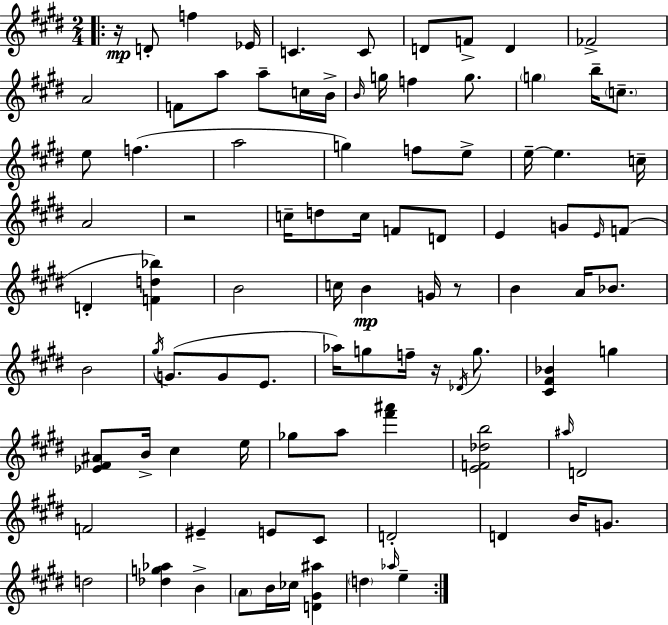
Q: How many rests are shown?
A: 4